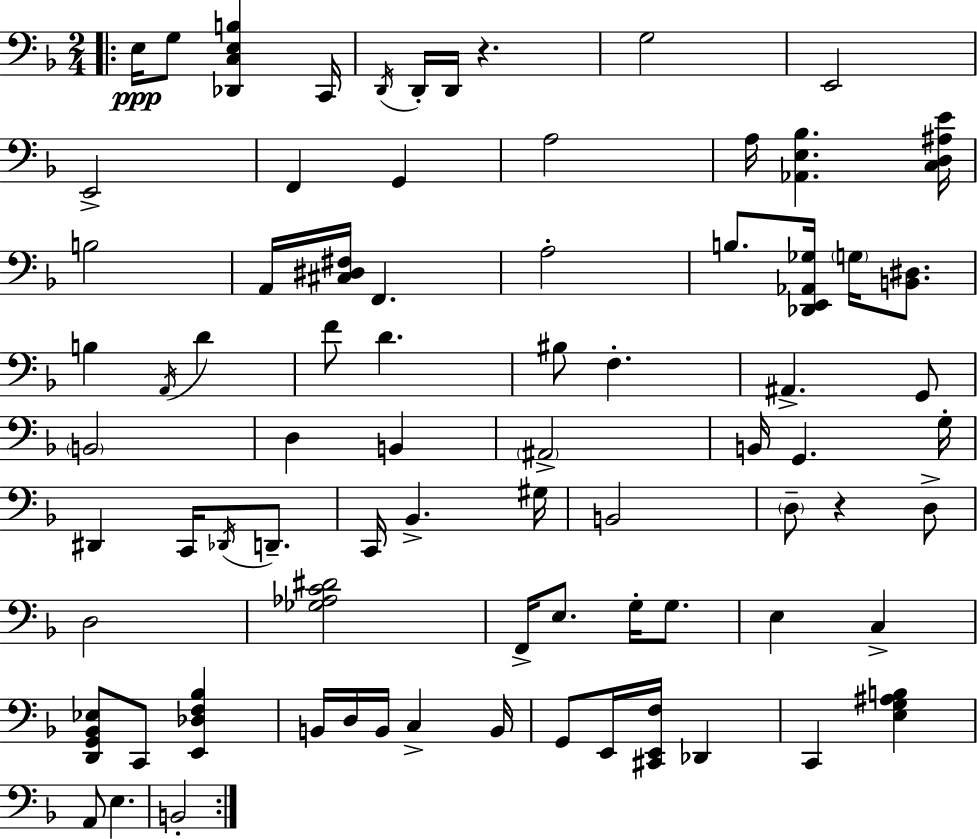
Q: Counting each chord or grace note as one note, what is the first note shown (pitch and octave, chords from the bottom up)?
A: E3